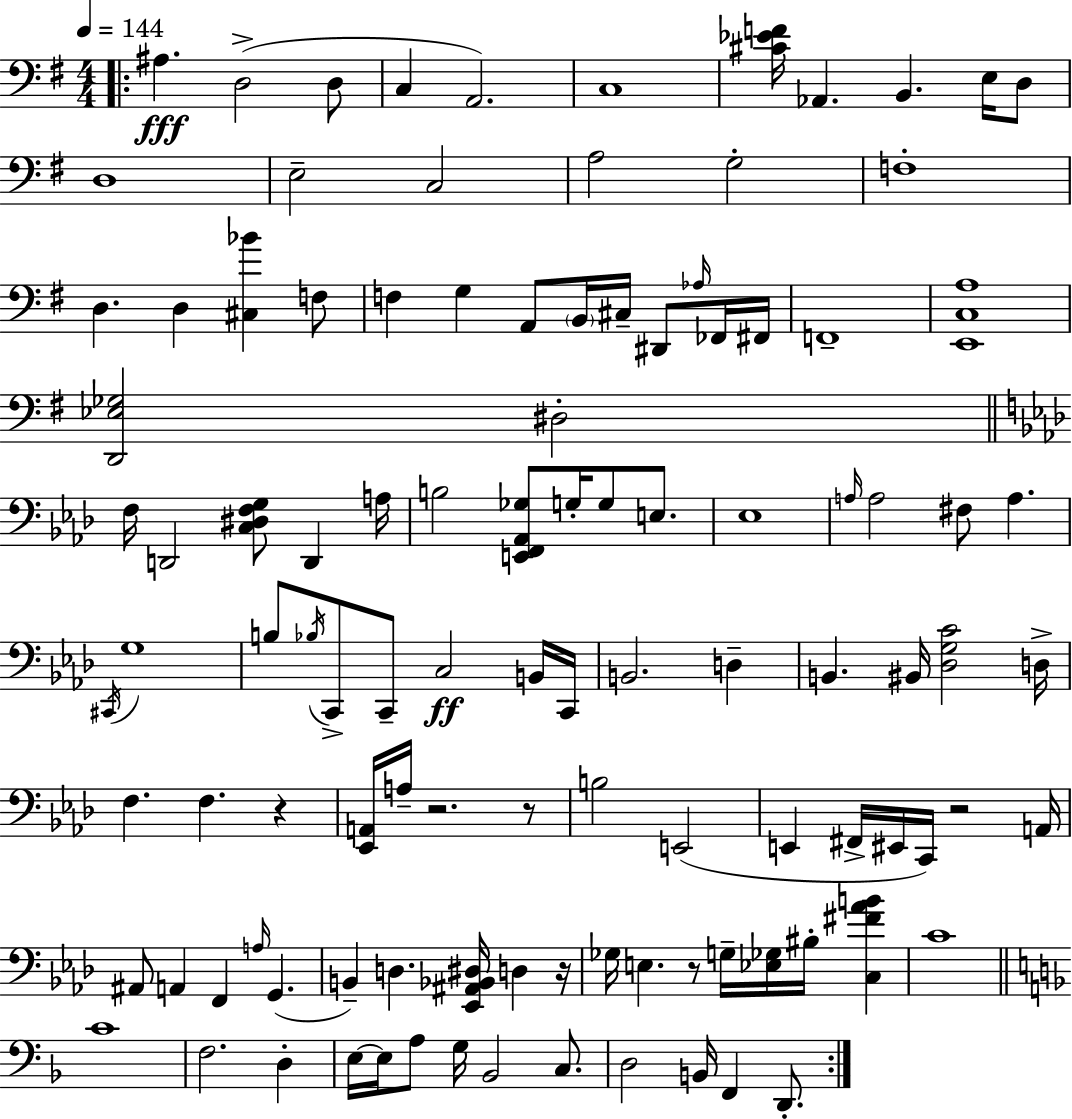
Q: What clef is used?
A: bass